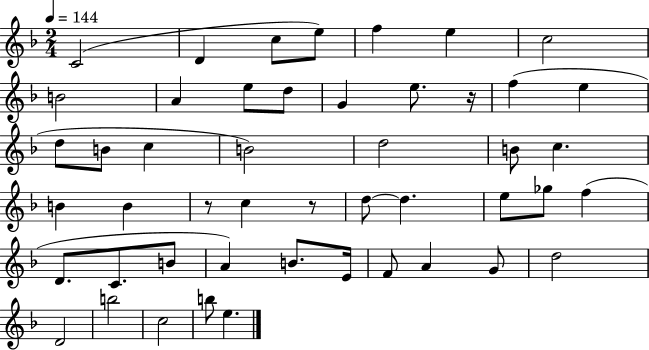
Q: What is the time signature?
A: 2/4